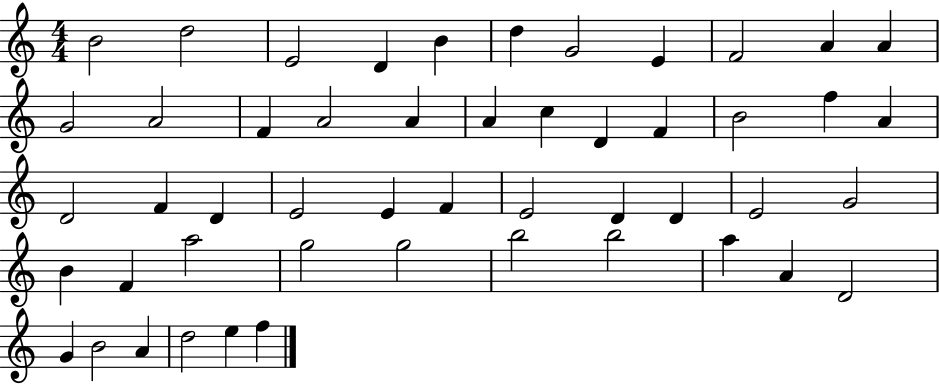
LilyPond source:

{
  \clef treble
  \numericTimeSignature
  \time 4/4
  \key c \major
  b'2 d''2 | e'2 d'4 b'4 | d''4 g'2 e'4 | f'2 a'4 a'4 | \break g'2 a'2 | f'4 a'2 a'4 | a'4 c''4 d'4 f'4 | b'2 f''4 a'4 | \break d'2 f'4 d'4 | e'2 e'4 f'4 | e'2 d'4 d'4 | e'2 g'2 | \break b'4 f'4 a''2 | g''2 g''2 | b''2 b''2 | a''4 a'4 d'2 | \break g'4 b'2 a'4 | d''2 e''4 f''4 | \bar "|."
}